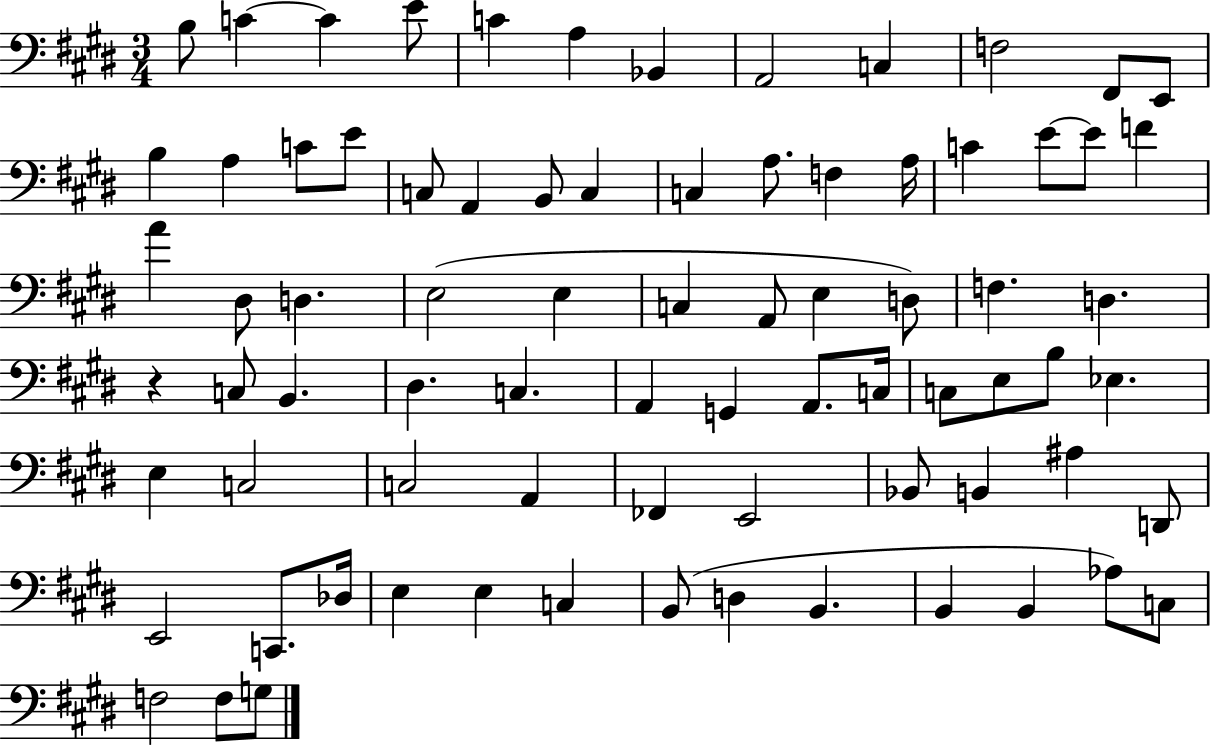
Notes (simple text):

B3/e C4/q C4/q E4/e C4/q A3/q Bb2/q A2/h C3/q F3/h F#2/e E2/e B3/q A3/q C4/e E4/e C3/e A2/q B2/e C3/q C3/q A3/e. F3/q A3/s C4/q E4/e E4/e F4/q A4/q D#3/e D3/q. E3/h E3/q C3/q A2/e E3/q D3/e F3/q. D3/q. R/q C3/e B2/q. D#3/q. C3/q. A2/q G2/q A2/e. C3/s C3/e E3/e B3/e Eb3/q. E3/q C3/h C3/h A2/q Fb2/q E2/h Bb2/e B2/q A#3/q D2/e E2/h C2/e. Db3/s E3/q E3/q C3/q B2/e D3/q B2/q. B2/q B2/q Ab3/e C3/e F3/h F3/e G3/e